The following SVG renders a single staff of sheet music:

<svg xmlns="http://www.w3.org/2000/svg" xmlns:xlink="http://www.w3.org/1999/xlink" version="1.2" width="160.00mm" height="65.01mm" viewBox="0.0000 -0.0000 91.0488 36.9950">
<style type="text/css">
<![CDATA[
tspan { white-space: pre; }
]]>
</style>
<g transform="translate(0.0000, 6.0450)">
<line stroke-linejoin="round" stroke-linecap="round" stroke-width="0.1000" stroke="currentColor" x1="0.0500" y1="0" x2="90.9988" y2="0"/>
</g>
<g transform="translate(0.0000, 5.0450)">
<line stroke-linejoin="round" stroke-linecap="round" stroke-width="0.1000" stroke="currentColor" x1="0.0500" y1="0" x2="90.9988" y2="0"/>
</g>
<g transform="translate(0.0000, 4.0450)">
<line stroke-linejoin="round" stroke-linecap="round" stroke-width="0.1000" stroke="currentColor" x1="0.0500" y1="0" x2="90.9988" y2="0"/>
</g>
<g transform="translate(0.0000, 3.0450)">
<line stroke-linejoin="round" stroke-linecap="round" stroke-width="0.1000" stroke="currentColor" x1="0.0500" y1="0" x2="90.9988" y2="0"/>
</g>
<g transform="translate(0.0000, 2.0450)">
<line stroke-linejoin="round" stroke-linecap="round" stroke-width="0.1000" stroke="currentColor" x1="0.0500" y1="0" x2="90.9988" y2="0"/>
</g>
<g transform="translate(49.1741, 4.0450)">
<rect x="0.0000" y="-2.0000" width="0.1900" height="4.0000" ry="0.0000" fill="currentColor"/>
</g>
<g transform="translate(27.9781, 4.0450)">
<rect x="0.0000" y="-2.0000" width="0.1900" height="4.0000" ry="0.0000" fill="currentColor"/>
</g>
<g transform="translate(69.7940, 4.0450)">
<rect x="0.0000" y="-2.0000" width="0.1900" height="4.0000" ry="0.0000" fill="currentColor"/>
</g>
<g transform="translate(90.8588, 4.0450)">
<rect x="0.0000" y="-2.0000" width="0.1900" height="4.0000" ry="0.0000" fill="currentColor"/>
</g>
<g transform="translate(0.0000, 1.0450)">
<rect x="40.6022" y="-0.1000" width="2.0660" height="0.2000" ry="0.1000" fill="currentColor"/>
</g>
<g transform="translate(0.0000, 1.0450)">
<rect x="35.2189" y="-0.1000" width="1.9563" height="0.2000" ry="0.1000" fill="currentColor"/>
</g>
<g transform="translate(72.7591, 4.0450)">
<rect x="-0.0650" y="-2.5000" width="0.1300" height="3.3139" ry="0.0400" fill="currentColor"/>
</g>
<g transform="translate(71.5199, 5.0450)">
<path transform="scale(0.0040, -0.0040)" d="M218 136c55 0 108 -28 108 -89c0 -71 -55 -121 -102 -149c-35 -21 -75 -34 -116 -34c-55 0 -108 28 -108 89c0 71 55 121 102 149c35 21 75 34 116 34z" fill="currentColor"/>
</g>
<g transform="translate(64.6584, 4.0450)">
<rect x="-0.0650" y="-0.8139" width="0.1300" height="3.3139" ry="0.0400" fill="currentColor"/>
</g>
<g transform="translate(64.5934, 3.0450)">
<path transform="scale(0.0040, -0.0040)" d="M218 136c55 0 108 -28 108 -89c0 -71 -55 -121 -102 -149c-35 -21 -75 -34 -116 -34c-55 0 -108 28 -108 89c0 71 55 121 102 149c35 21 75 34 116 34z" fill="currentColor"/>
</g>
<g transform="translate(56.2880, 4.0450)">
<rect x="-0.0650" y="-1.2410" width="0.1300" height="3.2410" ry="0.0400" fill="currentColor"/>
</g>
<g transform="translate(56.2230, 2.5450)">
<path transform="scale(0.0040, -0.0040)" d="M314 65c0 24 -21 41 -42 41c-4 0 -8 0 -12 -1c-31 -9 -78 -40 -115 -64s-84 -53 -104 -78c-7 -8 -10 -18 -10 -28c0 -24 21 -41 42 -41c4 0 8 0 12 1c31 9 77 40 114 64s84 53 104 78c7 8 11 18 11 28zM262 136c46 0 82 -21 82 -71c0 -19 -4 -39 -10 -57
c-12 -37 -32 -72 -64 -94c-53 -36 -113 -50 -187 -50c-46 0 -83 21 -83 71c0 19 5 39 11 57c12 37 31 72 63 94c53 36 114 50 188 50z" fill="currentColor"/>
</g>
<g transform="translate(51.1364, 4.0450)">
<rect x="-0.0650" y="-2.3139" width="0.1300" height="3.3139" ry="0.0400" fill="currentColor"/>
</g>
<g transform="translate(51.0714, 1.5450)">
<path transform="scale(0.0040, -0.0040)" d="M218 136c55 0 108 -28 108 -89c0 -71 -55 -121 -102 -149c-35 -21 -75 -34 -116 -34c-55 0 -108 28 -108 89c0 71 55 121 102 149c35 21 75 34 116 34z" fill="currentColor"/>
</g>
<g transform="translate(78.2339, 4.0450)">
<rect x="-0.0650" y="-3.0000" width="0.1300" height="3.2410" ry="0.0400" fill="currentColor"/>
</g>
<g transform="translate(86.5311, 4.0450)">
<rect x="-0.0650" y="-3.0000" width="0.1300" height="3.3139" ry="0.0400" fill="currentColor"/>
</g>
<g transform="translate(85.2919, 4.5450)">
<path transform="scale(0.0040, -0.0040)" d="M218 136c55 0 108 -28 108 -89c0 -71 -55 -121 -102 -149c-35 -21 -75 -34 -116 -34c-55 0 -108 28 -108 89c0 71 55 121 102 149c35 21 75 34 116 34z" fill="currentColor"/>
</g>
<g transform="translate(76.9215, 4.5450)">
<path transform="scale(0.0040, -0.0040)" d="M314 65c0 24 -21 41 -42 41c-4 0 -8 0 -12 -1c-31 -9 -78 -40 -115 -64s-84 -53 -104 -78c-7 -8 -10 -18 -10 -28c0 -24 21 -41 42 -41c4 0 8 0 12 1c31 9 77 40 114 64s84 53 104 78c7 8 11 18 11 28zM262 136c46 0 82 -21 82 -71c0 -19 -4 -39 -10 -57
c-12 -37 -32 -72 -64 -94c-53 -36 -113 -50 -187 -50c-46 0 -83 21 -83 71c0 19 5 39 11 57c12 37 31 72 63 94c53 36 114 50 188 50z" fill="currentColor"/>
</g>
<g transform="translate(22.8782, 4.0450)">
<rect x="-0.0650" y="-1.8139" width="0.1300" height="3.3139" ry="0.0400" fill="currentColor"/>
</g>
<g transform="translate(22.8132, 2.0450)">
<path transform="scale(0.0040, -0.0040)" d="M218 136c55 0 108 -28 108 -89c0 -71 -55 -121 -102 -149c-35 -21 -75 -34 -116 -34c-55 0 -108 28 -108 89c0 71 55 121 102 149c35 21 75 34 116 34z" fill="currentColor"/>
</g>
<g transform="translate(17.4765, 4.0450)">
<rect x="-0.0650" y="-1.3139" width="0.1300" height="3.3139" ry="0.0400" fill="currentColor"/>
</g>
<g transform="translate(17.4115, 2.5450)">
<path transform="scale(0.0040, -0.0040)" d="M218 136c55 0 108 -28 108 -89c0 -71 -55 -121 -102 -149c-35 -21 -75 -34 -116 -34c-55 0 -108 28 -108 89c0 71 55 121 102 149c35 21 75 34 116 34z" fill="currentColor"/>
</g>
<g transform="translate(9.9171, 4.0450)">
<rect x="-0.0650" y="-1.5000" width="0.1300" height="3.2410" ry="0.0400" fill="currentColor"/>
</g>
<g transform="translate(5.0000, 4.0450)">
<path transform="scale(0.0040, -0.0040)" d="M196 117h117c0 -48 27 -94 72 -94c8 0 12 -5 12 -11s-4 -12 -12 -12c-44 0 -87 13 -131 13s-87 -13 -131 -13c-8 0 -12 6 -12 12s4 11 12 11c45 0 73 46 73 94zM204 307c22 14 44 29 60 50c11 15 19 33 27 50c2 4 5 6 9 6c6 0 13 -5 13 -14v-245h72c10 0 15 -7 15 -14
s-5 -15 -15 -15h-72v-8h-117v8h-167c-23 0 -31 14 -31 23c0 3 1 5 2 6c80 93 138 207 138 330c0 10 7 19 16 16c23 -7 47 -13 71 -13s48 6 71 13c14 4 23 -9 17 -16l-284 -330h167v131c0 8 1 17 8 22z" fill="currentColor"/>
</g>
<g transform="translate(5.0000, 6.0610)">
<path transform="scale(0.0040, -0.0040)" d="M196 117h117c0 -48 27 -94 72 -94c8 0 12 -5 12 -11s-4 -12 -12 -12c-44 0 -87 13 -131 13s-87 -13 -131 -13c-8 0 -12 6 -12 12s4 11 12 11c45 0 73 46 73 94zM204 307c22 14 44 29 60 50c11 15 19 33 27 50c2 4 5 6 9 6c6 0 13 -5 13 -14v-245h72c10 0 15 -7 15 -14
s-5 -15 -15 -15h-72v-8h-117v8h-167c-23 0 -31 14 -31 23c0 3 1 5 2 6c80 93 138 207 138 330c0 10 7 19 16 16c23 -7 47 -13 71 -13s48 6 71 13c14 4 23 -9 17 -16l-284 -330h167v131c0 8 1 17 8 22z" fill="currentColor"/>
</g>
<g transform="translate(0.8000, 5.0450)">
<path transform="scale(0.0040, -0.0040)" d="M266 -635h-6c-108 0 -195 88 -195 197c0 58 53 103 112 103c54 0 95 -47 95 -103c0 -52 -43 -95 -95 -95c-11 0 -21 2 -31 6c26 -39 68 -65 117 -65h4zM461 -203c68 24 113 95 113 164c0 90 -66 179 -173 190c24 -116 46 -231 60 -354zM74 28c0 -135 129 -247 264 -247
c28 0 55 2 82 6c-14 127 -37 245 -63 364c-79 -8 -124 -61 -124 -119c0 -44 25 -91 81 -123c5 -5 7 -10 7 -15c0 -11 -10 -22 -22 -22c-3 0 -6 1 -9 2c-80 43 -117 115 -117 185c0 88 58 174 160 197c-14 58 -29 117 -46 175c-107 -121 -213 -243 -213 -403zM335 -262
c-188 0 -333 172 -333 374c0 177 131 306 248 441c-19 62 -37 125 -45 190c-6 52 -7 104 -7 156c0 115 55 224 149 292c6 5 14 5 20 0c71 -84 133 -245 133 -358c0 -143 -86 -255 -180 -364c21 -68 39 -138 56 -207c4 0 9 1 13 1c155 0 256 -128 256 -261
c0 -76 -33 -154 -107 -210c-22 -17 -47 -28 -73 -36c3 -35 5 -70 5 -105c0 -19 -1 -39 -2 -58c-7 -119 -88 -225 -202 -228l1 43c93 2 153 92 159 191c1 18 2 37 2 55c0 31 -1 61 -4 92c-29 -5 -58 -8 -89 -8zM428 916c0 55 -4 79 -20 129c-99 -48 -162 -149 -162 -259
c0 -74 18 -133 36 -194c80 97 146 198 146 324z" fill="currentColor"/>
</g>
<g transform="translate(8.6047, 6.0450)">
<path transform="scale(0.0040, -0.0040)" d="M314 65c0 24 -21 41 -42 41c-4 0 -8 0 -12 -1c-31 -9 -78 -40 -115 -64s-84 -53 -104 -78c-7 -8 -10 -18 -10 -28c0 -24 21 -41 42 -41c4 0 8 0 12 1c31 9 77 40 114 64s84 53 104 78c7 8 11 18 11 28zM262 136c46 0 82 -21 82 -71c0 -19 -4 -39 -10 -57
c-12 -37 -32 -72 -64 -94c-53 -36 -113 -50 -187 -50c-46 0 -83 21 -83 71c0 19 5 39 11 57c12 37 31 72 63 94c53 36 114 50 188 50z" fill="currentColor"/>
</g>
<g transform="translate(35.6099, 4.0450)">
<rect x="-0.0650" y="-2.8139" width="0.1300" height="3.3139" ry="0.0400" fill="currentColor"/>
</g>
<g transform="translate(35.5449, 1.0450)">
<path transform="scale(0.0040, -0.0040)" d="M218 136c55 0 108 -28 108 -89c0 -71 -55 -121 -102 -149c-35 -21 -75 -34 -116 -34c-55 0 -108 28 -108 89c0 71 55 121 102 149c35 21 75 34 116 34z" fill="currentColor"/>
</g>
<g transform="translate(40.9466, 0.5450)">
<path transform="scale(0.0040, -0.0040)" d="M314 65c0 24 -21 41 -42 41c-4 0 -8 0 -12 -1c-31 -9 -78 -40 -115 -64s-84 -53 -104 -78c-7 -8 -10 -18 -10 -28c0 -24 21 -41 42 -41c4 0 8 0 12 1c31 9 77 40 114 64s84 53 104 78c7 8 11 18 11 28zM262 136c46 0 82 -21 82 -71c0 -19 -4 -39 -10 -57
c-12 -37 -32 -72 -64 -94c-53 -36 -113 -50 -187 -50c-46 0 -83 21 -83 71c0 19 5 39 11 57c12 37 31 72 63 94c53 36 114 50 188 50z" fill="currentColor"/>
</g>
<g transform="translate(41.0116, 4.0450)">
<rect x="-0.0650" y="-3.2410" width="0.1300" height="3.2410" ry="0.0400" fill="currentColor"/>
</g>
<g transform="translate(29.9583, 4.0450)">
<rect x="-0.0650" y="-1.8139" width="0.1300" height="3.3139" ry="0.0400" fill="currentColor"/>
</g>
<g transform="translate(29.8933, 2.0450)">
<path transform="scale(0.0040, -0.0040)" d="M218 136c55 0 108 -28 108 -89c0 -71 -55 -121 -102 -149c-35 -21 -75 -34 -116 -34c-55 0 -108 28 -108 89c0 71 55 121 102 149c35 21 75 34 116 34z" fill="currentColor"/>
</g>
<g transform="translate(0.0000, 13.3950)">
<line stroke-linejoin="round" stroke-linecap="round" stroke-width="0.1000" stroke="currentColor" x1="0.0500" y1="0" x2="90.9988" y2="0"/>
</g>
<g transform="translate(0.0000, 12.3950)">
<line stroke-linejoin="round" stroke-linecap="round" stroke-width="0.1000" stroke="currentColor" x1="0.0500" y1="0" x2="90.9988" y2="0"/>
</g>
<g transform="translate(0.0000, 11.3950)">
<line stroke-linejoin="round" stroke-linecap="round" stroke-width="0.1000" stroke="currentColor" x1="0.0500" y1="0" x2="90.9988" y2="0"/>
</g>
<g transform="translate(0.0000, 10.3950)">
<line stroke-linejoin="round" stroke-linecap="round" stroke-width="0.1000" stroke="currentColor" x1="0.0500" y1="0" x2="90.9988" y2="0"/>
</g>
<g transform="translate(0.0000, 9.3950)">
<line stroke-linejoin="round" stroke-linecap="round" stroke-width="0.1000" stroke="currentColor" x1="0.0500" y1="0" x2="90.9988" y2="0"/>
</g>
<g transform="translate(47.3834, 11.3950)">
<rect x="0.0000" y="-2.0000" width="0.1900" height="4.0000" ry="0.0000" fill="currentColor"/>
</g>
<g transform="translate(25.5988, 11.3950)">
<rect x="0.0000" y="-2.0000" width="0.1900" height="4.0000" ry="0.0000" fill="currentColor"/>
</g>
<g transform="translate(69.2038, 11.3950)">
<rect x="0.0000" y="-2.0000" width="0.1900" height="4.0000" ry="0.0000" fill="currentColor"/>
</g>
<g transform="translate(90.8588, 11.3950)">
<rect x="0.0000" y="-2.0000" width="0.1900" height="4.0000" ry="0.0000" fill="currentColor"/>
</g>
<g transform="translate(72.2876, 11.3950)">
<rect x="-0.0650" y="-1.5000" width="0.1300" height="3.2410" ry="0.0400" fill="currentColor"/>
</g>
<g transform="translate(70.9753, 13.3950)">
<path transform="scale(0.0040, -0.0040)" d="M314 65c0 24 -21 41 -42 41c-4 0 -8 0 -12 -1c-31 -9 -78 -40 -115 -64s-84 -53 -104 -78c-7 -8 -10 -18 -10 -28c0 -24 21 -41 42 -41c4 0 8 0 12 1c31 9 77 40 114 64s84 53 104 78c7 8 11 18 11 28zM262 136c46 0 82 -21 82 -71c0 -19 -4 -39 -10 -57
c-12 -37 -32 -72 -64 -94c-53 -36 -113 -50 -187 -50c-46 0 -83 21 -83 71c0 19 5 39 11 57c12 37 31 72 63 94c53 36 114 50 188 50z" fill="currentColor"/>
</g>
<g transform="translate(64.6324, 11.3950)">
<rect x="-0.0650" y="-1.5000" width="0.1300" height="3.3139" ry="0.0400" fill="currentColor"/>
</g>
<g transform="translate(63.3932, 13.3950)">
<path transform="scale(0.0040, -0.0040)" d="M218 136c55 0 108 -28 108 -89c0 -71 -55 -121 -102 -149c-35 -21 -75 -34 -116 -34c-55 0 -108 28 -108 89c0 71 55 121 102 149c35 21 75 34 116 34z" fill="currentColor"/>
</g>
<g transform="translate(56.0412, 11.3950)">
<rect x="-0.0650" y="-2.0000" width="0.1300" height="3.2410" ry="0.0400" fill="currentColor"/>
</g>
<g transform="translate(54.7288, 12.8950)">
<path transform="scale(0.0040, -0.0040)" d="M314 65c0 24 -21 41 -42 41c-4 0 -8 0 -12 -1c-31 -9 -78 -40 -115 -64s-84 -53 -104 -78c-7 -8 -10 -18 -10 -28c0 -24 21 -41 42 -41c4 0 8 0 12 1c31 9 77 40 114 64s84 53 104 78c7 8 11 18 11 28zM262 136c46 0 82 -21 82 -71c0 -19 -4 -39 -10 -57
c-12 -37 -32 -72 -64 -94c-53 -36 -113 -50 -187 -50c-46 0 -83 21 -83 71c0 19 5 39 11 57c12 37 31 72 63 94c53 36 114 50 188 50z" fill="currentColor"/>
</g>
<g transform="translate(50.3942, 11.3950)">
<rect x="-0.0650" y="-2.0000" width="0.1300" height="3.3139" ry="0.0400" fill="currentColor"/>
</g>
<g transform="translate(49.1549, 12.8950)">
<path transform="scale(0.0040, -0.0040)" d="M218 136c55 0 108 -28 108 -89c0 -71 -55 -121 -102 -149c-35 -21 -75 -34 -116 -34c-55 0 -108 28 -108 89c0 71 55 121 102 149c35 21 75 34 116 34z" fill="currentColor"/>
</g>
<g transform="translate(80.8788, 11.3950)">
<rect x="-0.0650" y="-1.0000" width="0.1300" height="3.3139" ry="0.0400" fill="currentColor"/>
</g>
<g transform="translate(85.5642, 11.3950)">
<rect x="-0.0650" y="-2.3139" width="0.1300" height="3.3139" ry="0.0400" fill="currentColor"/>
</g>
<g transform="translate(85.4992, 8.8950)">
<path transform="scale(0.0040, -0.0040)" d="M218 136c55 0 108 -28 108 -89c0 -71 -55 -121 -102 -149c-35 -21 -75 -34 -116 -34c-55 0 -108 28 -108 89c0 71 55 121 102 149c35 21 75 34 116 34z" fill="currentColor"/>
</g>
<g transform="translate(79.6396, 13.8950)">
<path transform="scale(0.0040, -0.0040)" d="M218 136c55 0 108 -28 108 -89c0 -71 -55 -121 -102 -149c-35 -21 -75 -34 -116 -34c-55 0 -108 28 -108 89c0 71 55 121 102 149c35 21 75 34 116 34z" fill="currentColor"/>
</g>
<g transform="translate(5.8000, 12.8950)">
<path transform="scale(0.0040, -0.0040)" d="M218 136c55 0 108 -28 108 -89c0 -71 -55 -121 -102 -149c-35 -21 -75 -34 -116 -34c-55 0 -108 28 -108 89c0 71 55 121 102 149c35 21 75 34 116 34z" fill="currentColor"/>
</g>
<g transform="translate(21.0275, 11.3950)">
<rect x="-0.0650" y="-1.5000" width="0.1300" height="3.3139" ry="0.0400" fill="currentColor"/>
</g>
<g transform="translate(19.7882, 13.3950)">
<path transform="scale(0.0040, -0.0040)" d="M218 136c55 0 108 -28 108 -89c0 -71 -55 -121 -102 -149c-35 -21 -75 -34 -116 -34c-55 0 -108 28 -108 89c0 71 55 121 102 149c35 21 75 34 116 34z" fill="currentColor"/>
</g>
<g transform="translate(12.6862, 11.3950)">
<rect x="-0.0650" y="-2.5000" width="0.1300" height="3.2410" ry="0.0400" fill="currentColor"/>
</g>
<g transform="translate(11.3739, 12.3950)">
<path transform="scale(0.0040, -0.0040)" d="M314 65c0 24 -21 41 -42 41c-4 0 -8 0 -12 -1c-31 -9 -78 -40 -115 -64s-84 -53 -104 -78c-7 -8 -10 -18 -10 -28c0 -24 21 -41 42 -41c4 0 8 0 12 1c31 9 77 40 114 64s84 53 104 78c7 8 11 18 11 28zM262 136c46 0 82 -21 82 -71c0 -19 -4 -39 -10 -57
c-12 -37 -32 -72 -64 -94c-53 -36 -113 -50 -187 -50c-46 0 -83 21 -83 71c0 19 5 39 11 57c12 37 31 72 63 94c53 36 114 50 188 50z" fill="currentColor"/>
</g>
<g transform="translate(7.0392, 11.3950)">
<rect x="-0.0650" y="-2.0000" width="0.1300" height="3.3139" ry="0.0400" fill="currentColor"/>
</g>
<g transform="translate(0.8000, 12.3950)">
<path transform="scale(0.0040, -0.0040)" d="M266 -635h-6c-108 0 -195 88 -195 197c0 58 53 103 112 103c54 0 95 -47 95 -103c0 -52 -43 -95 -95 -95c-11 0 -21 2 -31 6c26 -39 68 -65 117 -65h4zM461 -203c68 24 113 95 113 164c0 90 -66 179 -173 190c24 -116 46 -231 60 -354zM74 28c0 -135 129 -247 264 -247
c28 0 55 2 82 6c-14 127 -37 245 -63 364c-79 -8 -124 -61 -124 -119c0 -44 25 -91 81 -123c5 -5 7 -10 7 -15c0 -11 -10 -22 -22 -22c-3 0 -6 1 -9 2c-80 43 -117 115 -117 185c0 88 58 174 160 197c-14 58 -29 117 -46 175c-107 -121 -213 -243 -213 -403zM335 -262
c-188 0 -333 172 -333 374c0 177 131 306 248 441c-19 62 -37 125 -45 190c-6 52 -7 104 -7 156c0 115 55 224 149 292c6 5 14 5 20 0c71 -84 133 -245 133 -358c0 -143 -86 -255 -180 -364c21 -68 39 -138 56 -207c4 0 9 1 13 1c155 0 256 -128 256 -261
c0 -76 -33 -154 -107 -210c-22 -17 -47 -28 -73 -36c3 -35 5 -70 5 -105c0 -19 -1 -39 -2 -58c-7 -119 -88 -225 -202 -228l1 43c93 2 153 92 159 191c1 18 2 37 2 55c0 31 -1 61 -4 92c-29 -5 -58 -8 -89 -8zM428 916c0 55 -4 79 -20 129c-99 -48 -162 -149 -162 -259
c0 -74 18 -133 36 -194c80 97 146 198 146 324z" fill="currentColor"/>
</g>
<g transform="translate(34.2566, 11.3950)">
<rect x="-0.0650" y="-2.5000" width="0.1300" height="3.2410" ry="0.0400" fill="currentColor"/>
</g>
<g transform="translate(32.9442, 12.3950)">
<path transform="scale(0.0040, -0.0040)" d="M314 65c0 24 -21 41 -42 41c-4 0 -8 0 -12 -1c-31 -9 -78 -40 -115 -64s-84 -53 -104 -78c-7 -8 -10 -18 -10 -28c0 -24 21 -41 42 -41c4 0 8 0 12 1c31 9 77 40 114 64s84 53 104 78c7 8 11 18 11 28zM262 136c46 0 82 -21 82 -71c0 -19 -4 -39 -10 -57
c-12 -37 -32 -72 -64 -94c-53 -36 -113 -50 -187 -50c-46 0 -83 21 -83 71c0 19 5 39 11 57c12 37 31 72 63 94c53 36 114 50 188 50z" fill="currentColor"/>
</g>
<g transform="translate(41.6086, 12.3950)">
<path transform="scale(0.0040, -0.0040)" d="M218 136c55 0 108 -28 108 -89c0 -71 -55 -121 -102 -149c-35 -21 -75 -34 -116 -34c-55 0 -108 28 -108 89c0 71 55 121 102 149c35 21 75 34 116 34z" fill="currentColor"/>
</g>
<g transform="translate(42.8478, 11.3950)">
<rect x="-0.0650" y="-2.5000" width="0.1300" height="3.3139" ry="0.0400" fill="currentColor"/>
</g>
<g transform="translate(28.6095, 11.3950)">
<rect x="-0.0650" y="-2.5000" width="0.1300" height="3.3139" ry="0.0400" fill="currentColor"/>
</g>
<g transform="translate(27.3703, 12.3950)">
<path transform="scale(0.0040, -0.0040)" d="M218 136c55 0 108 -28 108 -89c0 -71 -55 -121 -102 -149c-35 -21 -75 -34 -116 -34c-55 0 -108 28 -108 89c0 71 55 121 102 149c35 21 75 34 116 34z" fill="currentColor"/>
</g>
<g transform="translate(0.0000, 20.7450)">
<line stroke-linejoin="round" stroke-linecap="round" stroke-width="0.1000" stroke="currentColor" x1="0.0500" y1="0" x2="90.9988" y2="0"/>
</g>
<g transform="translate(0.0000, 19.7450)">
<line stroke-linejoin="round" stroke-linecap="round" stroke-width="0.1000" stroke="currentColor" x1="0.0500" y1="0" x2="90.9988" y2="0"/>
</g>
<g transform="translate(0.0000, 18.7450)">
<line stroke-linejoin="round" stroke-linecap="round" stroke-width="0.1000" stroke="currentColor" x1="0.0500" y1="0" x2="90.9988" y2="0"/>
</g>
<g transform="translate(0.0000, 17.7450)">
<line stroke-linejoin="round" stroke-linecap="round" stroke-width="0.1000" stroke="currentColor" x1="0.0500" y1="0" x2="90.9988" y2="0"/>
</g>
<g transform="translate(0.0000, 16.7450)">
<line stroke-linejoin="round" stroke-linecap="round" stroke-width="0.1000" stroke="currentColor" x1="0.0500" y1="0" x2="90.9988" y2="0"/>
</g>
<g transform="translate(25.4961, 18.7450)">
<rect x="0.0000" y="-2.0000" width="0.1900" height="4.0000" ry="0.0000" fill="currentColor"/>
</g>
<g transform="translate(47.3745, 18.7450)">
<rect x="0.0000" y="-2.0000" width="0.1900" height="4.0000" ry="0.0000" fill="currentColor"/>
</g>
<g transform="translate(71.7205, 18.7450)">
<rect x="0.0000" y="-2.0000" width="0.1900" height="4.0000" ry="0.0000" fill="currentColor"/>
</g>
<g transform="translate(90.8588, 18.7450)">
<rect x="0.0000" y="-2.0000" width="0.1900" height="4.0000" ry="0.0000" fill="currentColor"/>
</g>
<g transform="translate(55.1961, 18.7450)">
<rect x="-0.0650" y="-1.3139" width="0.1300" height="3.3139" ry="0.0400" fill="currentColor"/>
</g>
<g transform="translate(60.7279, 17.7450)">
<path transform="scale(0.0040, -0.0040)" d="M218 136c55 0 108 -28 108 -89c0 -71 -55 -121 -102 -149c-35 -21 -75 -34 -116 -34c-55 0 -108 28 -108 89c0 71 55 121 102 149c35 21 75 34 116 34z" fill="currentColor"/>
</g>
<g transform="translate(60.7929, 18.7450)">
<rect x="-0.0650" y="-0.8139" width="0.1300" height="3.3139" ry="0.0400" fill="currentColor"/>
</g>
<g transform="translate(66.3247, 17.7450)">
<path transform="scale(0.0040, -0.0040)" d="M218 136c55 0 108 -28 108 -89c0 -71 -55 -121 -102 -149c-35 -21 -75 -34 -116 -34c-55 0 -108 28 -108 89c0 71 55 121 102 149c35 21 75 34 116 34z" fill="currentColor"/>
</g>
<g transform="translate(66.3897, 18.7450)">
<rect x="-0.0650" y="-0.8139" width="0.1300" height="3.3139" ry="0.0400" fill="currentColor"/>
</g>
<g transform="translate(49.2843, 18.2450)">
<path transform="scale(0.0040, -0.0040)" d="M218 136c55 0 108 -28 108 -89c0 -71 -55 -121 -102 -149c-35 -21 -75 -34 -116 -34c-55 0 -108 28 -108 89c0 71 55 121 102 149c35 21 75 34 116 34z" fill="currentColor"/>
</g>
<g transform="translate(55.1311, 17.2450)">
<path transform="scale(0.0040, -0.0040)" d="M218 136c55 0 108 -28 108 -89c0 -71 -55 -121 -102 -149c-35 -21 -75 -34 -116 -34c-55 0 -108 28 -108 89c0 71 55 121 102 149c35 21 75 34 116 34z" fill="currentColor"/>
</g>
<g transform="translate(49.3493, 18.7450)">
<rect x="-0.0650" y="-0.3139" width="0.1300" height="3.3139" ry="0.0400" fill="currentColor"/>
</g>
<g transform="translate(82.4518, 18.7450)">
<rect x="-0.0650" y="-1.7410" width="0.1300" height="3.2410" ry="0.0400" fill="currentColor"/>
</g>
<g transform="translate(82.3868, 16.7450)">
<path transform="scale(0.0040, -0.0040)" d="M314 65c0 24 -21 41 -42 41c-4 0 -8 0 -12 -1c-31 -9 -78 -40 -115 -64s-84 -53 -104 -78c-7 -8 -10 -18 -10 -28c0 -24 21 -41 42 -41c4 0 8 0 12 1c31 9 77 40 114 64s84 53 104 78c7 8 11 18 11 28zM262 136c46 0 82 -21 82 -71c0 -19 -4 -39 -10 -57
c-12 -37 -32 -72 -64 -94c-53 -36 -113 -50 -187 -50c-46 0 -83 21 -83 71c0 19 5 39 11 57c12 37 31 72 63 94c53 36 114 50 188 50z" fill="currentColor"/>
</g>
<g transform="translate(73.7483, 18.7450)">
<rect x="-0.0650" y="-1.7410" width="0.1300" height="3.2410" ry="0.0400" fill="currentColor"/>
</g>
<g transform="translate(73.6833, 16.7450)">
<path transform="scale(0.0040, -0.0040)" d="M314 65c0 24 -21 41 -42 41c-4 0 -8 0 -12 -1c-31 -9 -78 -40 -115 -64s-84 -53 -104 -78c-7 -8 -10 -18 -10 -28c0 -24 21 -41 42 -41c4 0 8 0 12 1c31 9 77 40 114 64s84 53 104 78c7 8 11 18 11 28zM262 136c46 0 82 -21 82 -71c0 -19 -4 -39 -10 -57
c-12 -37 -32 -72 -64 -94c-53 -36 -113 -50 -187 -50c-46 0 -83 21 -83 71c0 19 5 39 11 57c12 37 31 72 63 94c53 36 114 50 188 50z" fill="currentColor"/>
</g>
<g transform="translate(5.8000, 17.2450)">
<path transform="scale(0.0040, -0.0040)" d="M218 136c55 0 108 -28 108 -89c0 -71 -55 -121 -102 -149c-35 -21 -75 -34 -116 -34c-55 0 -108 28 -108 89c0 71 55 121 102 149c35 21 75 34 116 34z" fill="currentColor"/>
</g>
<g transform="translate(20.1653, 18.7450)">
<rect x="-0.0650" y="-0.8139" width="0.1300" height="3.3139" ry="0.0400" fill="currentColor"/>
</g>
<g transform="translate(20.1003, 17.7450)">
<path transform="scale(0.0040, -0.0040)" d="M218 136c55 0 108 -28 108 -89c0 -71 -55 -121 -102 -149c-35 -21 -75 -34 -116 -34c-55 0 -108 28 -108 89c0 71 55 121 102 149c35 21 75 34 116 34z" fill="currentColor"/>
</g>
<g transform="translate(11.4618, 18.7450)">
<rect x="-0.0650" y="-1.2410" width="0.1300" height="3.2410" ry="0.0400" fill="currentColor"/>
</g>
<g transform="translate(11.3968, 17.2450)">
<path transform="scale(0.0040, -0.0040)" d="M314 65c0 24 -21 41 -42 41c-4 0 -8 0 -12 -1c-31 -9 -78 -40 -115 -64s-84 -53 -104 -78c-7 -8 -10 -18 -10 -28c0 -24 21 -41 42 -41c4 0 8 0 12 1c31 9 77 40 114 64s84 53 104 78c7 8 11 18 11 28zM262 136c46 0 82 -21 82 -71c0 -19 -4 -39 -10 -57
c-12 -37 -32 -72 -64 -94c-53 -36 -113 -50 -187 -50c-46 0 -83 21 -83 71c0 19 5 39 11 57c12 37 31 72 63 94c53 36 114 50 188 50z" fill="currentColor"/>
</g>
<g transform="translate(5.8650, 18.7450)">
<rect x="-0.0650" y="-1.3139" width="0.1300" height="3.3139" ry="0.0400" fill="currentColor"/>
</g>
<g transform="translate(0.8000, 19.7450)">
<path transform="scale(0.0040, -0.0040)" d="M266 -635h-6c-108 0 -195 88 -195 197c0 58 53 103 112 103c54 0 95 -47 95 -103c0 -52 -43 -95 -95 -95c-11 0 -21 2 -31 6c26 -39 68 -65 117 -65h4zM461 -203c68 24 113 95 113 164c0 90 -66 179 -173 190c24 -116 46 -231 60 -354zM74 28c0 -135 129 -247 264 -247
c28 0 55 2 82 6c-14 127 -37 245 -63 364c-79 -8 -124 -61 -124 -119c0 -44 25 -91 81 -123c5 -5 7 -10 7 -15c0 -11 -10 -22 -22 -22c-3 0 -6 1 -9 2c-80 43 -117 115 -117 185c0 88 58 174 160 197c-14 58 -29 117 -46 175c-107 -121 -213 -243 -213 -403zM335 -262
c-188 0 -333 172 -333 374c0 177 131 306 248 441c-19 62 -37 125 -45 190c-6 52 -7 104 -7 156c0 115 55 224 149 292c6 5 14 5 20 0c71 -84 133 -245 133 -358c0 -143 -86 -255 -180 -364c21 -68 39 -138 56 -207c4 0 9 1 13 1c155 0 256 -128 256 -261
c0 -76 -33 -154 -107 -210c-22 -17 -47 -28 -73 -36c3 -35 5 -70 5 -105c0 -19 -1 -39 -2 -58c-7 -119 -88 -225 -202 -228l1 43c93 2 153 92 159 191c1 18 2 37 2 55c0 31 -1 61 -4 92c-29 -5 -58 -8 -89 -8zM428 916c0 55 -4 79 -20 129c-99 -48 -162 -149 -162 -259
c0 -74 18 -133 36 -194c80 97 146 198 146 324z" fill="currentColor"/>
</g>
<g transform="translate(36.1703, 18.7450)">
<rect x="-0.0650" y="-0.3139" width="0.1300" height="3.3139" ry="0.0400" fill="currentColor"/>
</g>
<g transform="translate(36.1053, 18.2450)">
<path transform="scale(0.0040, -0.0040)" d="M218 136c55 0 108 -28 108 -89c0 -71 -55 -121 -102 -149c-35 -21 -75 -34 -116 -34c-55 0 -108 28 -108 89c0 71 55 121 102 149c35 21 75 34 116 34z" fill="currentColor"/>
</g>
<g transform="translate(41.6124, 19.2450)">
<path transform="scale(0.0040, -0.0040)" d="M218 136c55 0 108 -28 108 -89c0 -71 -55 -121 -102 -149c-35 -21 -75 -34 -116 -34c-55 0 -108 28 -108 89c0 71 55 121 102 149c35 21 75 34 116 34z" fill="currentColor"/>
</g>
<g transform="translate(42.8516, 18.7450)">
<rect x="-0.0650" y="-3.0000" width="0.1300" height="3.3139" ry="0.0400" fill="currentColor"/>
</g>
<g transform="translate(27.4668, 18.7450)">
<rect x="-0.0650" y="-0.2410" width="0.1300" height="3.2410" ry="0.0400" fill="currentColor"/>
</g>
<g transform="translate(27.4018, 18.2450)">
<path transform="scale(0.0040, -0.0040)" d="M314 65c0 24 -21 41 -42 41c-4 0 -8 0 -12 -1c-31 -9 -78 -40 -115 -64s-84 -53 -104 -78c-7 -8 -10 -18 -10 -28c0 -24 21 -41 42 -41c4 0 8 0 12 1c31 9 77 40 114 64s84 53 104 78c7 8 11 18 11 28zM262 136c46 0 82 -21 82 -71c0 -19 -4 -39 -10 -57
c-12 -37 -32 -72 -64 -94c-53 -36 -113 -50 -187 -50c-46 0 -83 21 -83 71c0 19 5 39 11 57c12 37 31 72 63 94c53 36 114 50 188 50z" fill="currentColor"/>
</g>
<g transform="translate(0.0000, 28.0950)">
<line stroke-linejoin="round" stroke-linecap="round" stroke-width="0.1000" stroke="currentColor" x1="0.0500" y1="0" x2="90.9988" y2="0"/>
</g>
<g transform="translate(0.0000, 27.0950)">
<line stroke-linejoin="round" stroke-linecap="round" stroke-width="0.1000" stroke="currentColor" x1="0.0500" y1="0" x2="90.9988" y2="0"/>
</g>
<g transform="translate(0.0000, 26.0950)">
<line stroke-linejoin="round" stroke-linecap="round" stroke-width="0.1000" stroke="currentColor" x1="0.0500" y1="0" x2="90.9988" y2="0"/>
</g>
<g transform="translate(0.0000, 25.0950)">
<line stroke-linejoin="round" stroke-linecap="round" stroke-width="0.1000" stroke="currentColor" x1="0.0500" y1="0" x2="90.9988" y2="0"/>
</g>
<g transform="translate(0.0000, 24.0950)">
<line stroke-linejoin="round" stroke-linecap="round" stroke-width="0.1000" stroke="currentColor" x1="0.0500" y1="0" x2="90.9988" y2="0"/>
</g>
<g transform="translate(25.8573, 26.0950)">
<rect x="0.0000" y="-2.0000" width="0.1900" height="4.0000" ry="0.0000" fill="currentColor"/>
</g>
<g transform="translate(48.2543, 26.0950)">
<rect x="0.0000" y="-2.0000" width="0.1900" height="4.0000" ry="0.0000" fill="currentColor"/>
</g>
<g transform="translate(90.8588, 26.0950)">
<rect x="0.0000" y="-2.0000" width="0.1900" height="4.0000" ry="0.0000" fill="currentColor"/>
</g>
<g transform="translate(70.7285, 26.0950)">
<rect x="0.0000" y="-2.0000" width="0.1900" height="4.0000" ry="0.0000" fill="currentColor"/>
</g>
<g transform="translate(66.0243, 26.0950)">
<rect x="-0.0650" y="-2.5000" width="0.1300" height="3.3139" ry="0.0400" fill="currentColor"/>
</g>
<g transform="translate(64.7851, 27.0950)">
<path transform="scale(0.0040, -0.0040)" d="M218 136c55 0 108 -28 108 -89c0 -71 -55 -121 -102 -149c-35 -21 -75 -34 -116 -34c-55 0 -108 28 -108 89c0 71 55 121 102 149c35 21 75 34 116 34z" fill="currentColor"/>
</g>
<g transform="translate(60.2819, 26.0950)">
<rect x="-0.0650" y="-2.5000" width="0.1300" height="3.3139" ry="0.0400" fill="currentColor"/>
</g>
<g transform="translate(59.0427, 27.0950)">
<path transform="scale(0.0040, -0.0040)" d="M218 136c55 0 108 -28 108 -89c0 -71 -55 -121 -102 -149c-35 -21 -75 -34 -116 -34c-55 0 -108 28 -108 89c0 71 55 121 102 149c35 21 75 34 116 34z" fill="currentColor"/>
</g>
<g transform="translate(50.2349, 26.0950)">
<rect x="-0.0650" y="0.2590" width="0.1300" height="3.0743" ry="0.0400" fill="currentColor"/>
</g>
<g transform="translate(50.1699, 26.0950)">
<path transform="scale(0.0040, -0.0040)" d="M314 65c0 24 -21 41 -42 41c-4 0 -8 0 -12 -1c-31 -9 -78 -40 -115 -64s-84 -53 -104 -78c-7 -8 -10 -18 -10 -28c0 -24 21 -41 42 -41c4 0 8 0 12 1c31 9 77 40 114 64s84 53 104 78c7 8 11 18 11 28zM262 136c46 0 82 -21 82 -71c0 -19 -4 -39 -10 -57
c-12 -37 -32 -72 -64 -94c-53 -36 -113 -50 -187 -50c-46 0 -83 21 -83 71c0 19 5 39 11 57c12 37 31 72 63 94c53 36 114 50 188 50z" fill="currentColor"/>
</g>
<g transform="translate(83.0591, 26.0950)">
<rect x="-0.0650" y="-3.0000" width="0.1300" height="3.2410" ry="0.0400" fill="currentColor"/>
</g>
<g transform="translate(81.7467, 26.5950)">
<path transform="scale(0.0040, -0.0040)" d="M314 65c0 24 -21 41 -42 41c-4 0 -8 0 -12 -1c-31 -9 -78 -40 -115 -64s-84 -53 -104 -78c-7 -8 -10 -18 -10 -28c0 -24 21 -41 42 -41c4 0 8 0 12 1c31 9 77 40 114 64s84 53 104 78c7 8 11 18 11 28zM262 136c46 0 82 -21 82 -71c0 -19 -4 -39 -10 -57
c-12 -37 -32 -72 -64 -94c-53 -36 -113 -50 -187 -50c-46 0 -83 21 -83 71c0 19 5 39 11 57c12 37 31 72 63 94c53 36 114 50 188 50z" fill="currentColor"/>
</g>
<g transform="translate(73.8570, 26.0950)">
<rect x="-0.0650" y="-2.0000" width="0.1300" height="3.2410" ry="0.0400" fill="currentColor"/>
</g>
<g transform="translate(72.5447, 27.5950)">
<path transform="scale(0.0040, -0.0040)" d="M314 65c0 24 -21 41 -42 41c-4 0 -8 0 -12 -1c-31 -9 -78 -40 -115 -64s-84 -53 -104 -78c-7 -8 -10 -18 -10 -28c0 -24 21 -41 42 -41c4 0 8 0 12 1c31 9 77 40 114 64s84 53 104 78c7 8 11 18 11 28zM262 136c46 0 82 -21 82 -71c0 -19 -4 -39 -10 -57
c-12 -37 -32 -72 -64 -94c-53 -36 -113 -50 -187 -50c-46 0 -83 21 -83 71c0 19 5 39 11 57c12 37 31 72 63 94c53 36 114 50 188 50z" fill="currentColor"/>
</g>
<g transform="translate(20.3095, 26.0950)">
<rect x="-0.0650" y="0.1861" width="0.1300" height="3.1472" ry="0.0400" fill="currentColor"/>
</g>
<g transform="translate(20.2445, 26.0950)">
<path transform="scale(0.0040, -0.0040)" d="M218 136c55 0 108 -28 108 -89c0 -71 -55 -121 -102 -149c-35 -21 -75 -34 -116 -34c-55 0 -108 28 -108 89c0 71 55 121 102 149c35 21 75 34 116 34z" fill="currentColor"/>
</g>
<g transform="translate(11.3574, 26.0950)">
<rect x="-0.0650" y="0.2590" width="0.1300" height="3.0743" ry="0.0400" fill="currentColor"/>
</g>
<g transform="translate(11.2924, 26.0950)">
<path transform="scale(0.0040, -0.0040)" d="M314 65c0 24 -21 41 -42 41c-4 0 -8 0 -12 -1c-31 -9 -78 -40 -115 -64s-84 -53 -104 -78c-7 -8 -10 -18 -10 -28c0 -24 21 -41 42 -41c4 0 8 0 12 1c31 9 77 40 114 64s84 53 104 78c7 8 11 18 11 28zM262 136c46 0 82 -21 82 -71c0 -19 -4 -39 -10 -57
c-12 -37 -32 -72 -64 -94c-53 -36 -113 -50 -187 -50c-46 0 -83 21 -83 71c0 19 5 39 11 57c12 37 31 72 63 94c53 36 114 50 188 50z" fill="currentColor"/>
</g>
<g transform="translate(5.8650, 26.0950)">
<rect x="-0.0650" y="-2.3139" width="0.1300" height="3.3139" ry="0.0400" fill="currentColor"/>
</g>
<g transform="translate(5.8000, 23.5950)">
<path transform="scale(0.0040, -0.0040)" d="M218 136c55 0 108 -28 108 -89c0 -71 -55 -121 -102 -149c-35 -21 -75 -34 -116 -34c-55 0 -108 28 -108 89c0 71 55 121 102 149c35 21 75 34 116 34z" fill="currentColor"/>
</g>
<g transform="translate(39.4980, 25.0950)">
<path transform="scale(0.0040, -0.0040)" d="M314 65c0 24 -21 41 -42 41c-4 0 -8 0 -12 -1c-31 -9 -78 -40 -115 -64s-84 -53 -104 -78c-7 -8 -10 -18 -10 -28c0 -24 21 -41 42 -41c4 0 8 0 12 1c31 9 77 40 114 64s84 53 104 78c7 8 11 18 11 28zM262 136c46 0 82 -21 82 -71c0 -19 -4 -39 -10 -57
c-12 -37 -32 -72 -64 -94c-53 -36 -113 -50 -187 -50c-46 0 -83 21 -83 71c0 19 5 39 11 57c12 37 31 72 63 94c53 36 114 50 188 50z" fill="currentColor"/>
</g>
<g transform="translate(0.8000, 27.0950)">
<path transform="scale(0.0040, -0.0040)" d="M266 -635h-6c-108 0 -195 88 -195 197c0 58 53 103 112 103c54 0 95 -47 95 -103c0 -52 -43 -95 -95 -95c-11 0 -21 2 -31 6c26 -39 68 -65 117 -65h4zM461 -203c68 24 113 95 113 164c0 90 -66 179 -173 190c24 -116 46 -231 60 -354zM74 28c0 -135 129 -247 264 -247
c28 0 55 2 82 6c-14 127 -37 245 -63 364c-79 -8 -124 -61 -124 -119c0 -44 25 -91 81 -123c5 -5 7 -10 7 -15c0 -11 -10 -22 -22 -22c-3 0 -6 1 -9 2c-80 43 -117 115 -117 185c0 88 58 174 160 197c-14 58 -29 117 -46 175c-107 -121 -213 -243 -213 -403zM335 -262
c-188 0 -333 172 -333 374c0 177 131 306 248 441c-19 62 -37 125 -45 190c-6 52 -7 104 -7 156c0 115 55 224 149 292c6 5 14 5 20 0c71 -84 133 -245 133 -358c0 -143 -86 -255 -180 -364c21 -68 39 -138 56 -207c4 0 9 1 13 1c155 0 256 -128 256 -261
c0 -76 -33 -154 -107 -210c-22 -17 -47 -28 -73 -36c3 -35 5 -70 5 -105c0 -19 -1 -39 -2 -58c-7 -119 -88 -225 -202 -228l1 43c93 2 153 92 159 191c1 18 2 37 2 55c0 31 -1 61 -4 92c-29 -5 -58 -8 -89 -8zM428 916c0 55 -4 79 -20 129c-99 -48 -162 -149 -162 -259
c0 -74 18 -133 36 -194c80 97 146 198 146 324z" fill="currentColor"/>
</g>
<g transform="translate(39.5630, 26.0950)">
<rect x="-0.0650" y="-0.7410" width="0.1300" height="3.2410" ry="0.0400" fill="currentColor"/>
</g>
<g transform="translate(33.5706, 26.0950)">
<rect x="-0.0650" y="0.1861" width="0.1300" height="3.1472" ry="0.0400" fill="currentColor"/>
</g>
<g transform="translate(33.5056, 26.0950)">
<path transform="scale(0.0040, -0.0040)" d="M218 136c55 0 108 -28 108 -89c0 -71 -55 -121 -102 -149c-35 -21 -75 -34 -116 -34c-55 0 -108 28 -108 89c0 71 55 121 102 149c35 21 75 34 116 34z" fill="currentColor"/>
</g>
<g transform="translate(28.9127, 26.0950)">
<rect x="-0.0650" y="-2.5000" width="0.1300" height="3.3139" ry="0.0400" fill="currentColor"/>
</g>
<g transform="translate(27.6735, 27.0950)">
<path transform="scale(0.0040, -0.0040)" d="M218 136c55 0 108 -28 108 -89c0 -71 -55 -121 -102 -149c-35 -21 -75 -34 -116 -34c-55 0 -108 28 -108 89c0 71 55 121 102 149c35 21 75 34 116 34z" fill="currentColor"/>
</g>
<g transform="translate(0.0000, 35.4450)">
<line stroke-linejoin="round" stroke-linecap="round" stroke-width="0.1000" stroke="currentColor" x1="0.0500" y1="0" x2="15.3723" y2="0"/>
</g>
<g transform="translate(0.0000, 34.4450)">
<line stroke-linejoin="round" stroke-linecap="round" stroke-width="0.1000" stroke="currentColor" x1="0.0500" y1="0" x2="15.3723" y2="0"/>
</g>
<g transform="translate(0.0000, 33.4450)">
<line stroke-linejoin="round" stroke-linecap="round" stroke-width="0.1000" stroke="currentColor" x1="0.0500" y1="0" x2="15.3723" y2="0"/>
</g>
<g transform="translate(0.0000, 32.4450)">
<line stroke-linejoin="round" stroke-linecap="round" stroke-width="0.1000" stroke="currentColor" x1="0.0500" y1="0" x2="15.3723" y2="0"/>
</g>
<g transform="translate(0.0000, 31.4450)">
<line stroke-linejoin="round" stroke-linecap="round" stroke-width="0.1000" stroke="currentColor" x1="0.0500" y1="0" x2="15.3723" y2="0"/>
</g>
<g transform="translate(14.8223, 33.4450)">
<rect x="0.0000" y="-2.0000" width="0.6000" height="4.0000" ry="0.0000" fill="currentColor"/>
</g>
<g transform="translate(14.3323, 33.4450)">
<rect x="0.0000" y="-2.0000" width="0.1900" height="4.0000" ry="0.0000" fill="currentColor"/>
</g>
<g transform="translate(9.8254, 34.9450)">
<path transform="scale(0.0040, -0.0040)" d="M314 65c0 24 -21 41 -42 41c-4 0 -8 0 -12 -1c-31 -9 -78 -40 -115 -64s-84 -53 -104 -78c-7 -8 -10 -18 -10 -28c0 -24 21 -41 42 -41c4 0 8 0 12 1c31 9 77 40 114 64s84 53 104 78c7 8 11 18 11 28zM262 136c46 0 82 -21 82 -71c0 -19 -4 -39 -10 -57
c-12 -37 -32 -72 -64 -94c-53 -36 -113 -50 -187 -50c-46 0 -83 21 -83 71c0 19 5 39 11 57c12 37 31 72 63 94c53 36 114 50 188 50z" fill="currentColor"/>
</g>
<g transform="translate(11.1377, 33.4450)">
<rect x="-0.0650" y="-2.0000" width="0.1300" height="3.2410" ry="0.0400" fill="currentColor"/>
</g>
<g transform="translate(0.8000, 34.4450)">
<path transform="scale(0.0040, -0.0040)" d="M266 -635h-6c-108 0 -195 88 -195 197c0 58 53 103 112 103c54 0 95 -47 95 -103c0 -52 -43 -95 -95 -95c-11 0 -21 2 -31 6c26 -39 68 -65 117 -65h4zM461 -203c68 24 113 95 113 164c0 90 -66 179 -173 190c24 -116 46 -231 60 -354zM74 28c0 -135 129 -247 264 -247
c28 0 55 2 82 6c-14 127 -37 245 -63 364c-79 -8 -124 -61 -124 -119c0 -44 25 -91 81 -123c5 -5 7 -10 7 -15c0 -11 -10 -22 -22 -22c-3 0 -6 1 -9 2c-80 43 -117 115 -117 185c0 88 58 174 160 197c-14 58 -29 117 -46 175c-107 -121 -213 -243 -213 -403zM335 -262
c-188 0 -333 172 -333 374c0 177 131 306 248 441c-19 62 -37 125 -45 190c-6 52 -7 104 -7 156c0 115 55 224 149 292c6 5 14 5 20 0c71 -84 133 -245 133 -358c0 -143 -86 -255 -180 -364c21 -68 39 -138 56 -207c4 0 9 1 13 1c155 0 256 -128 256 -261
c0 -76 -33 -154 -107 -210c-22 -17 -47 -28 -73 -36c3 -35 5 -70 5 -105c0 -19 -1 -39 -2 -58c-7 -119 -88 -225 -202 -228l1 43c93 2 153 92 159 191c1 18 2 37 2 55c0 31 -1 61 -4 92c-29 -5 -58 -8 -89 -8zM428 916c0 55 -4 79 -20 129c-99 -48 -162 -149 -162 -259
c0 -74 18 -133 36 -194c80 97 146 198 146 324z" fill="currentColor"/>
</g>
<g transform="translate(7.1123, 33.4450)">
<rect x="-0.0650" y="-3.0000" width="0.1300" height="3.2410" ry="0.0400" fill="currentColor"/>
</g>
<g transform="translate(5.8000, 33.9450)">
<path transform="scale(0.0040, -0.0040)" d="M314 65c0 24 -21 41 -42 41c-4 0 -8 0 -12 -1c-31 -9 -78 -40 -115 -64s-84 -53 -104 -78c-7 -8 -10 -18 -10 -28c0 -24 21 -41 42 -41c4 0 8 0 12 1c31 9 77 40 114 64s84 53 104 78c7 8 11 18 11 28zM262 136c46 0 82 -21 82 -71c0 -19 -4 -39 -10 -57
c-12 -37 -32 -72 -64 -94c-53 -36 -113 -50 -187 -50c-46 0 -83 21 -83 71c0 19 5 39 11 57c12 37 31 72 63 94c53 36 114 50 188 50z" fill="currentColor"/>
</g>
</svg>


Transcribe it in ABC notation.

X:1
T:
M:4/4
L:1/8
K:C
E4 e2 f2 | f2 a2 b4 | g2 e4 d2 | G2 A4 A2 |
F2 G4 E2 | G2 G4 G2 | F2 F4 E2 | E4 D2 g2 |
e2 e4 d2 | c4 c2 A2 | c2 e2 d2 d2 | f4 f4 |
g2 B4 B2 | G2 B2 d4 | B4 G2 G2 | F4 A4 |
A4 F4 |]